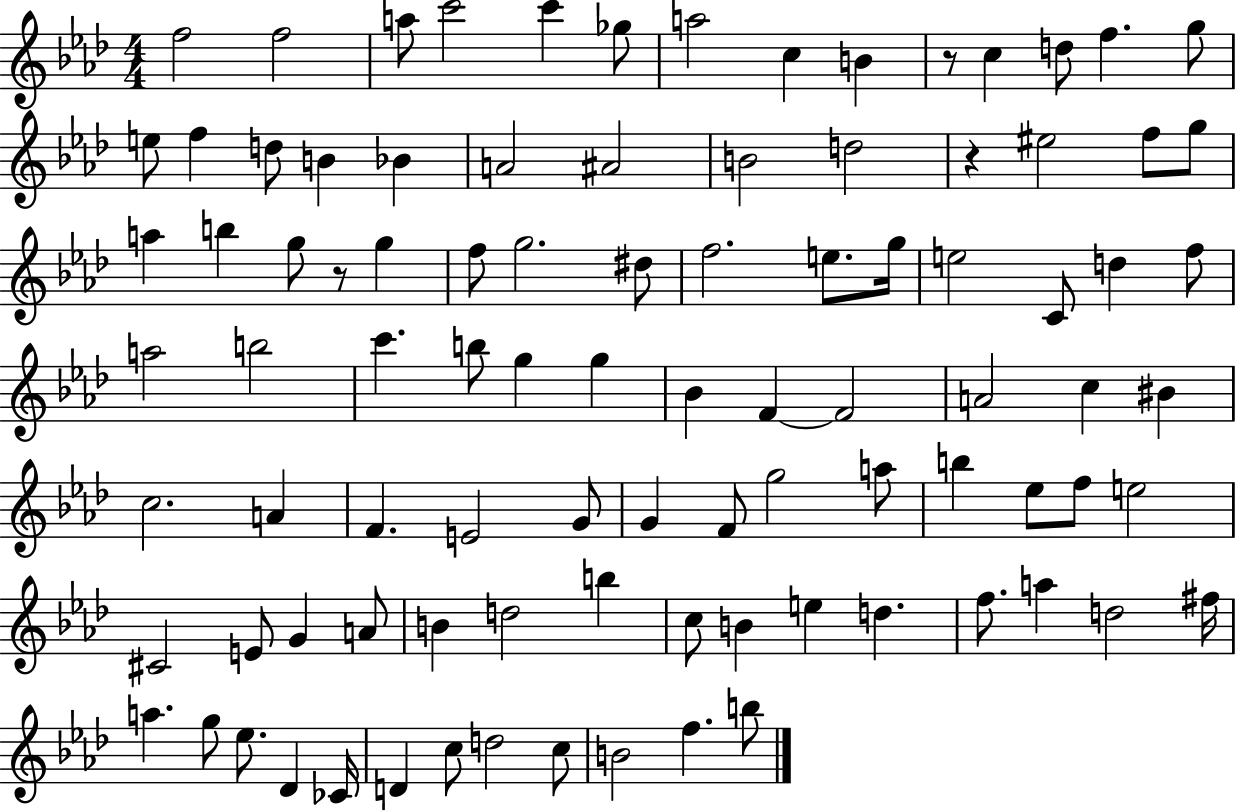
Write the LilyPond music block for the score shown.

{
  \clef treble
  \numericTimeSignature
  \time 4/4
  \key aes \major
  f''2 f''2 | a''8 c'''2 c'''4 ges''8 | a''2 c''4 b'4 | r8 c''4 d''8 f''4. g''8 | \break e''8 f''4 d''8 b'4 bes'4 | a'2 ais'2 | b'2 d''2 | r4 eis''2 f''8 g''8 | \break a''4 b''4 g''8 r8 g''4 | f''8 g''2. dis''8 | f''2. e''8. g''16 | e''2 c'8 d''4 f''8 | \break a''2 b''2 | c'''4. b''8 g''4 g''4 | bes'4 f'4~ f'2 | a'2 c''4 bis'4 | \break c''2. a'4 | f'4. e'2 g'8 | g'4 f'8 g''2 a''8 | b''4 ees''8 f''8 e''2 | \break cis'2 e'8 g'4 a'8 | b'4 d''2 b''4 | c''8 b'4 e''4 d''4. | f''8. a''4 d''2 fis''16 | \break a''4. g''8 ees''8. des'4 ces'16 | d'4 c''8 d''2 c''8 | b'2 f''4. b''8 | \bar "|."
}